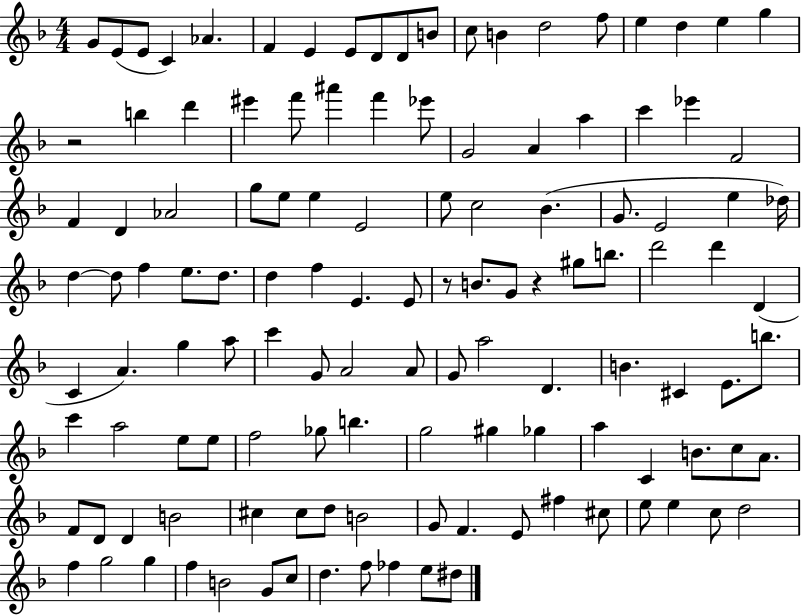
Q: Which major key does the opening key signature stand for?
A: F major